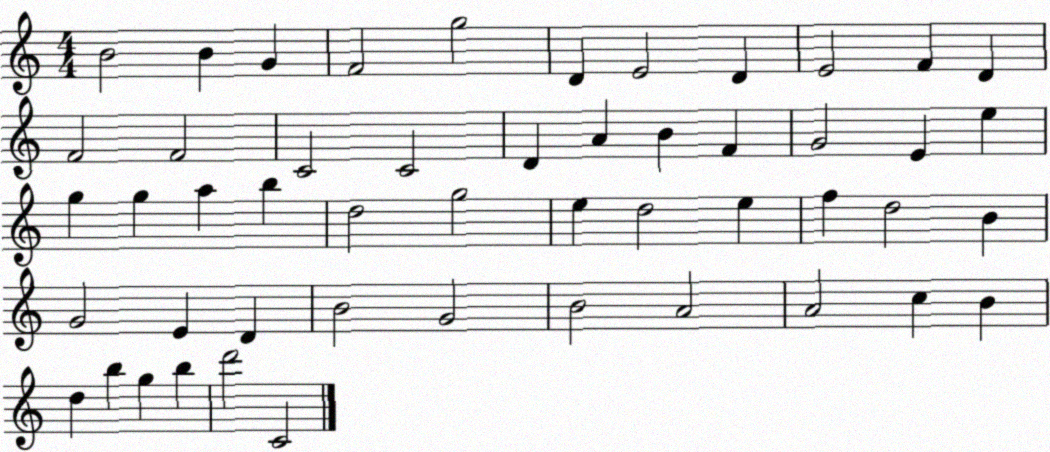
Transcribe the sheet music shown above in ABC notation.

X:1
T:
M:4/4
L:1/8
K:C
B4 B2 G2 | F4 g4 | D2 E4 D2 | E4 F2 D2 |
F4 F4 | C4 C4 | D2 A2 B2 F2 | G4 E2 e2 |
g2 g2 a2 b2 | d4 g4 | e2 d4 e2 | f2 d4 B2 |
G4 E2 D2 | B4 G4 | B4 A4 | A4 c2 B2 |
d2 b2 g2 b2 | d'4 C4 |]